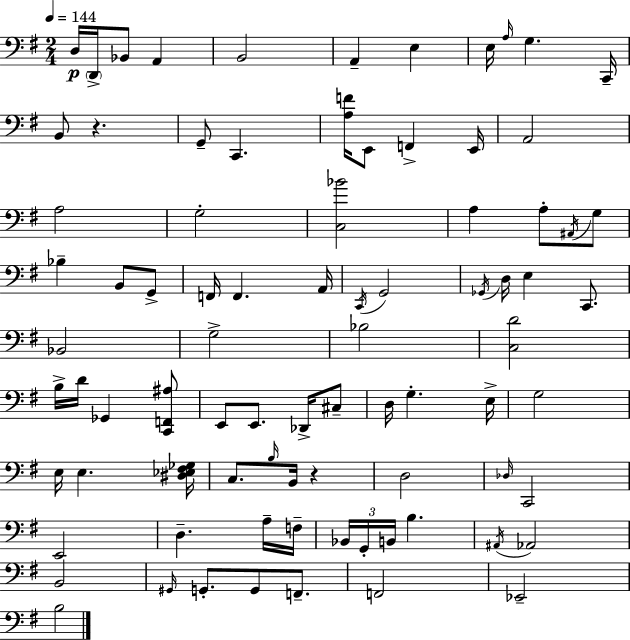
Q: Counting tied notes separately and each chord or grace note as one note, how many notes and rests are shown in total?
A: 83